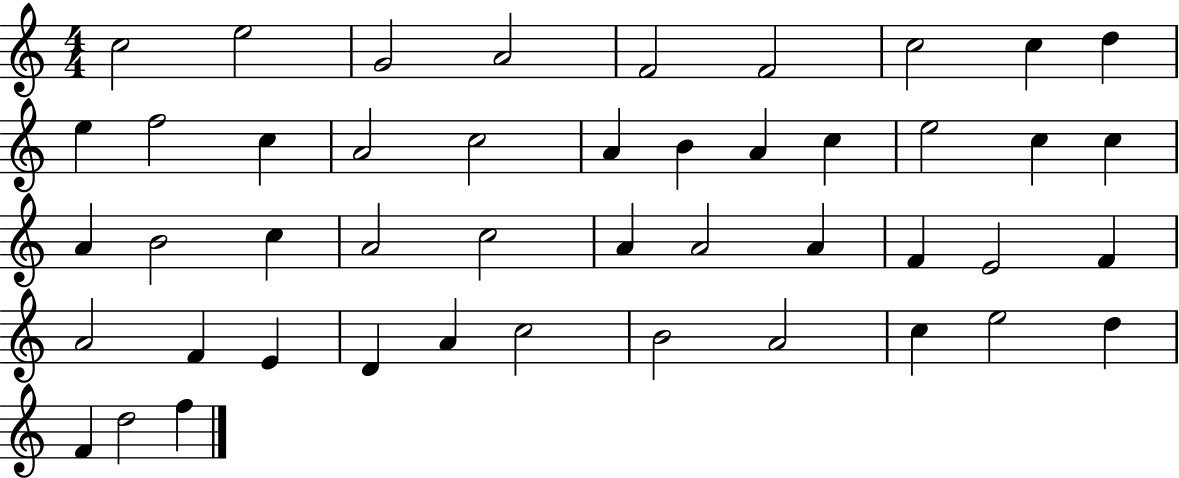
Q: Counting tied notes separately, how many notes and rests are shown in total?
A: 46